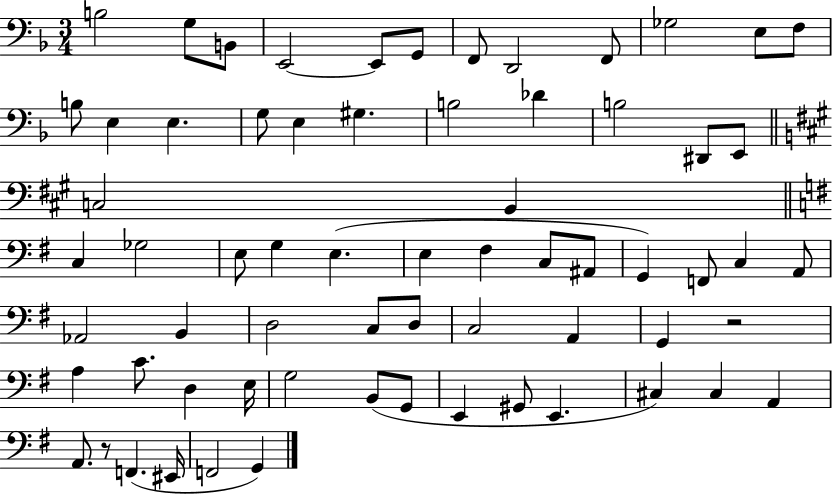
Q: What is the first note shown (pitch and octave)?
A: B3